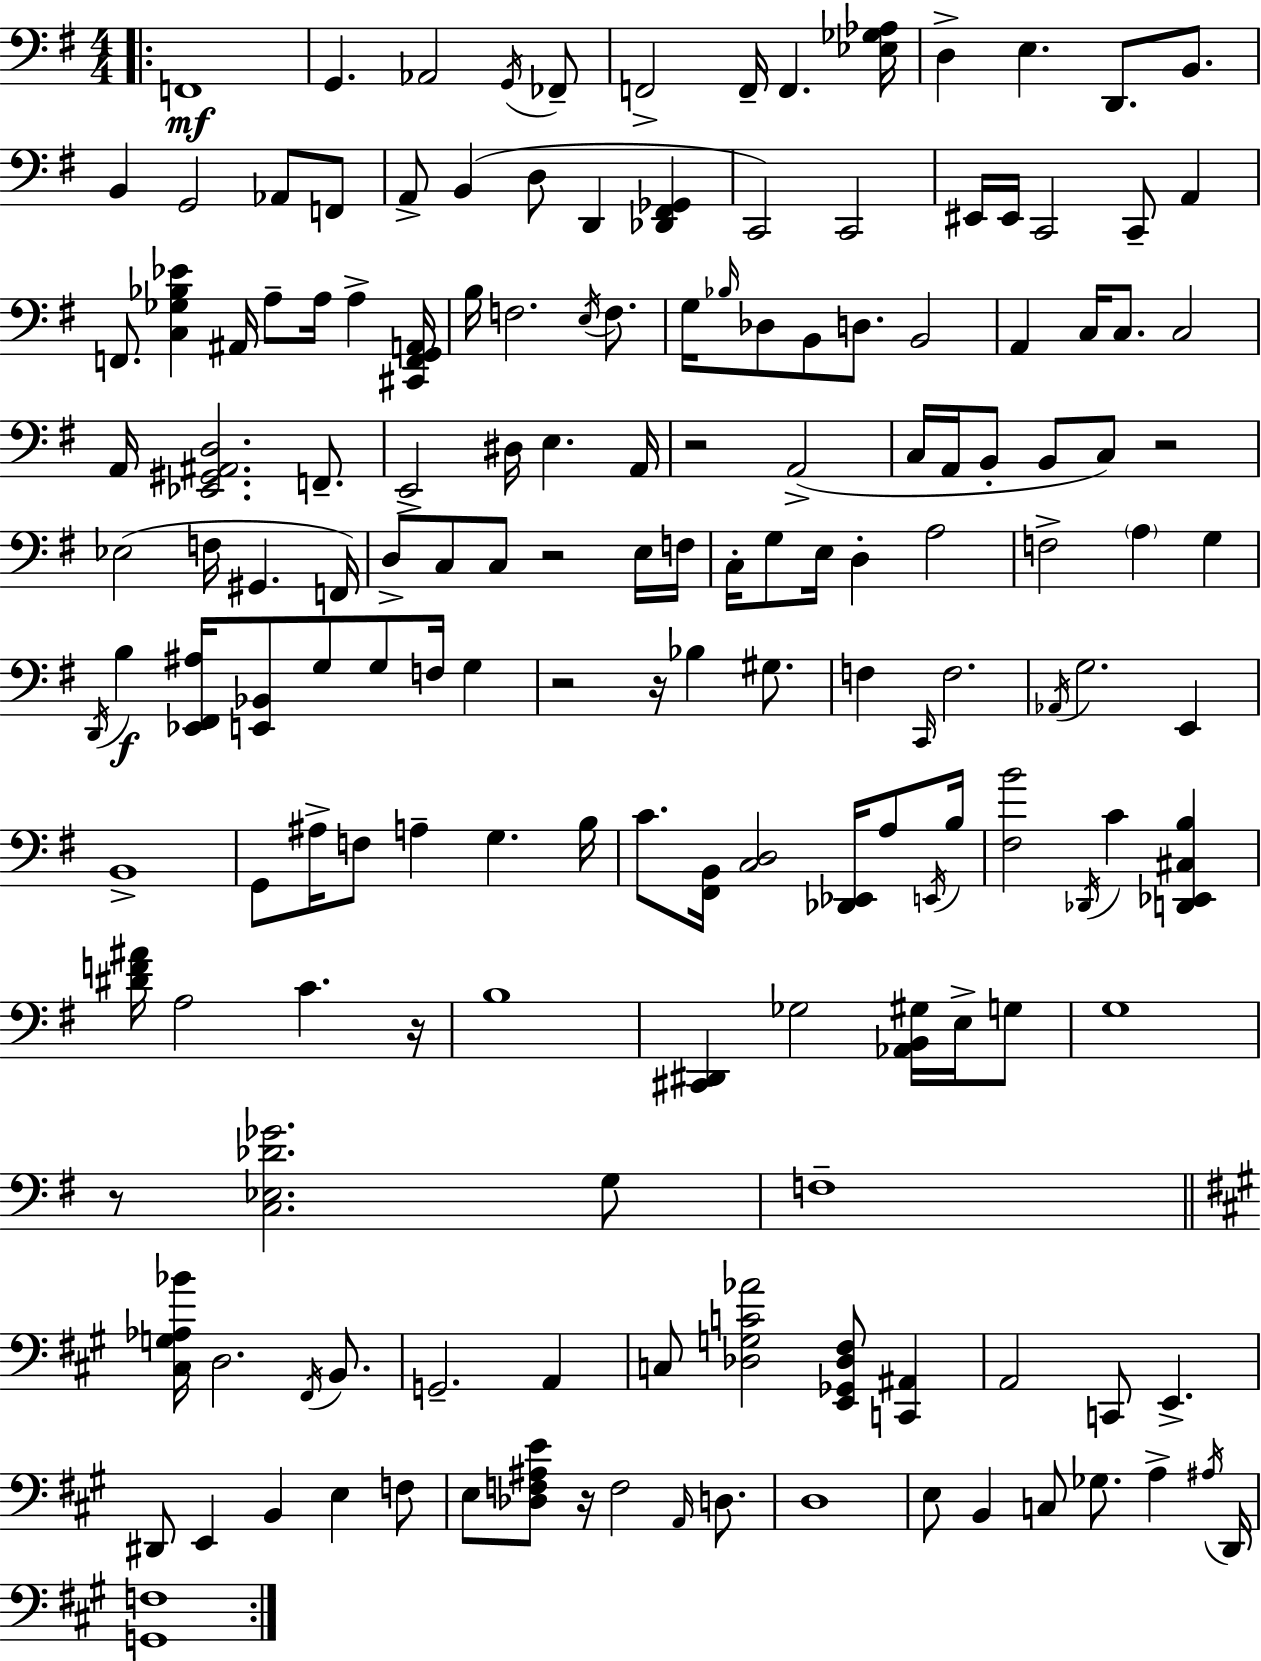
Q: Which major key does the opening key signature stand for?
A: G major